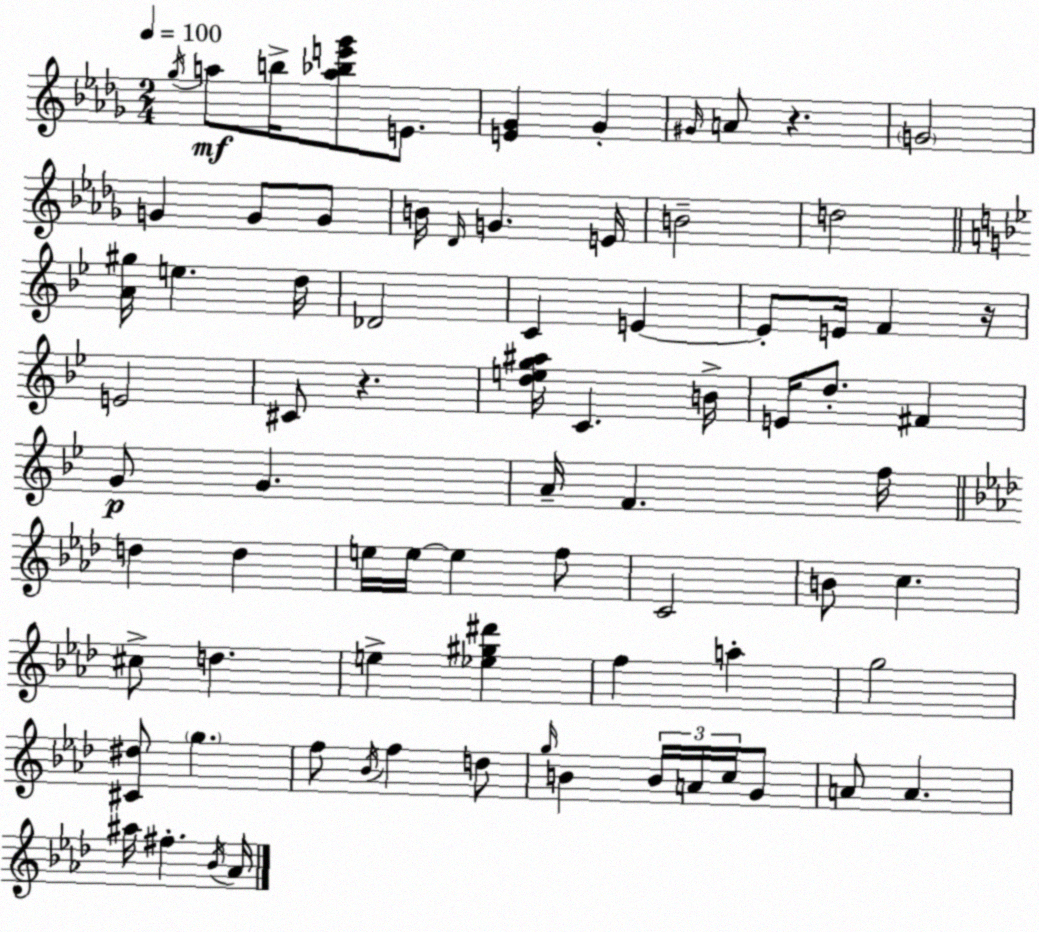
X:1
T:
M:2/4
L:1/8
Q:1/4=100
K:Bbm
{/g/2} !mf!=a !accent!=b/2 [=a_b=e'g'] =E3/2 | [=EG]2 .G2 | {^G/2} =A z3 | =G4 |
=G2 =G =G | =B/2 {D/2} =G3 =E/2 | !tenuto!=B4 | =d4 ||
K:Bb
[A^g]/2 =e3 d/2 | _D4 | C2 =E2- | .=E =E/2 F2 z/2 |
=E4 | ^C z3 | [d=eg^a]/2 C3 !accent!=B/2 | =E/2 .d3/2 ^F2 |
!p!G G3 | !tenuto!A/2 F3 f/2 ||
K:Ab
=d2 =d2 | =e/2 =e/2- =e2 f | C4 | =B c3 |
!accent!^c =d3 | !accent!=e2 [_e^g^d']2 | f2 .=a2 | g4 |
[^C^d] g3 | f {/B/2} f2 =d | {g/2} =B2 (3=B/2 =A/2 c/2 G | =A =A3 |
^a/2 .^f3 {/B/2} _A/2 |]